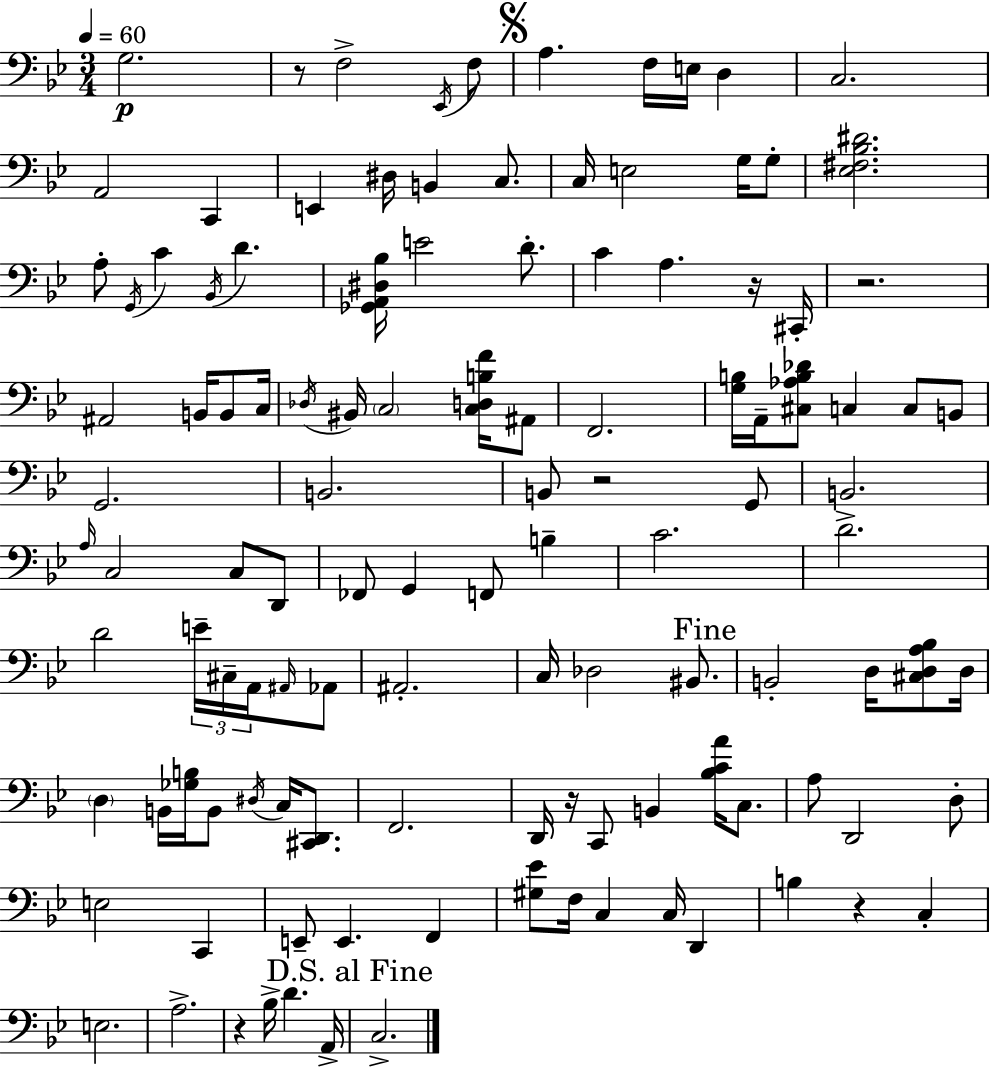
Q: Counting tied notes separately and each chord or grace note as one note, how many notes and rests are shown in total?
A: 117